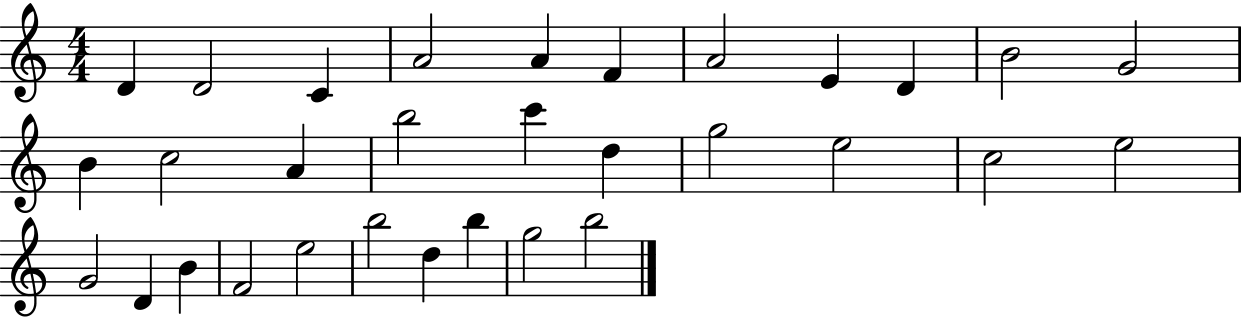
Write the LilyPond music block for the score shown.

{
  \clef treble
  \numericTimeSignature
  \time 4/4
  \key c \major
  d'4 d'2 c'4 | a'2 a'4 f'4 | a'2 e'4 d'4 | b'2 g'2 | \break b'4 c''2 a'4 | b''2 c'''4 d''4 | g''2 e''2 | c''2 e''2 | \break g'2 d'4 b'4 | f'2 e''2 | b''2 d''4 b''4 | g''2 b''2 | \break \bar "|."
}